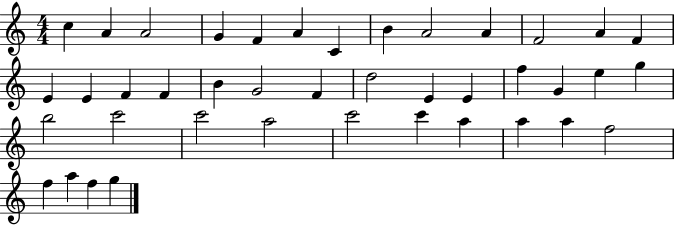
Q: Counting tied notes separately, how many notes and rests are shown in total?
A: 41